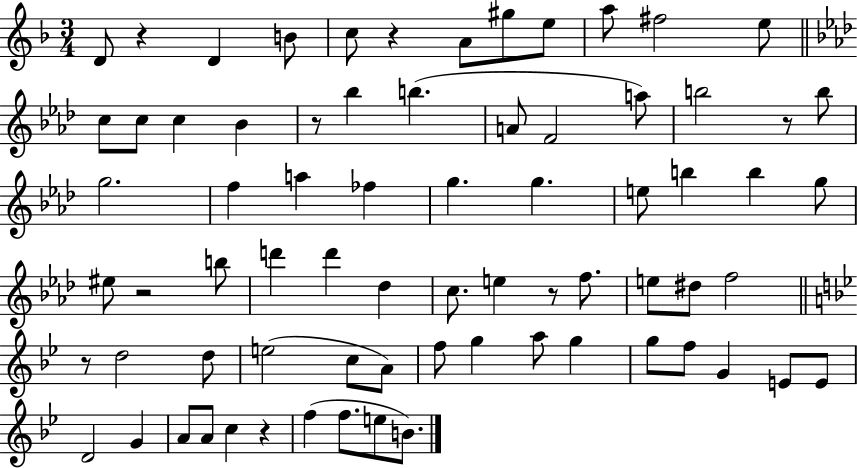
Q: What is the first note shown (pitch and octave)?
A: D4